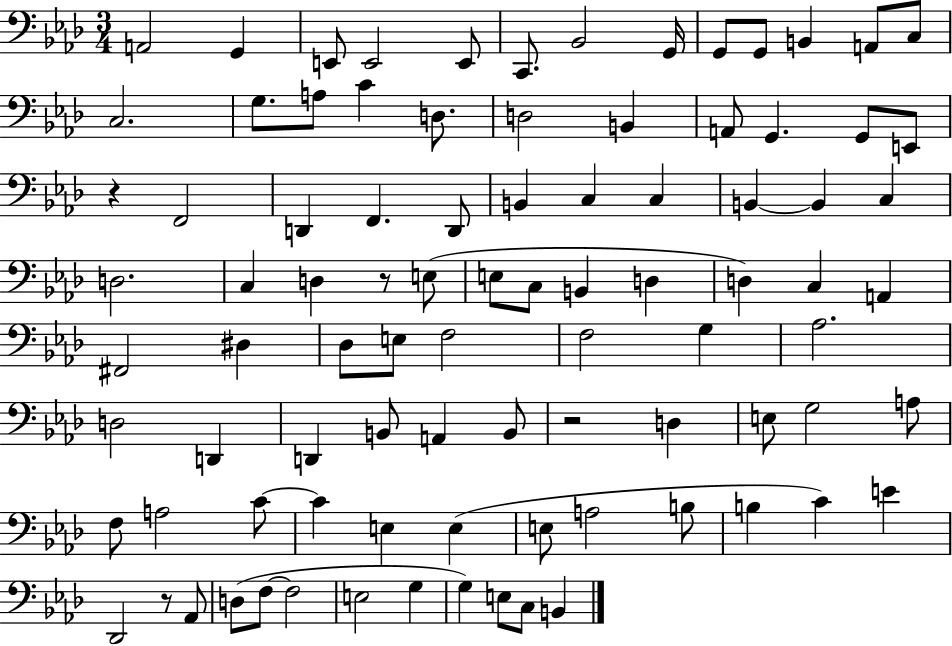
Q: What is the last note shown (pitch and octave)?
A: B2